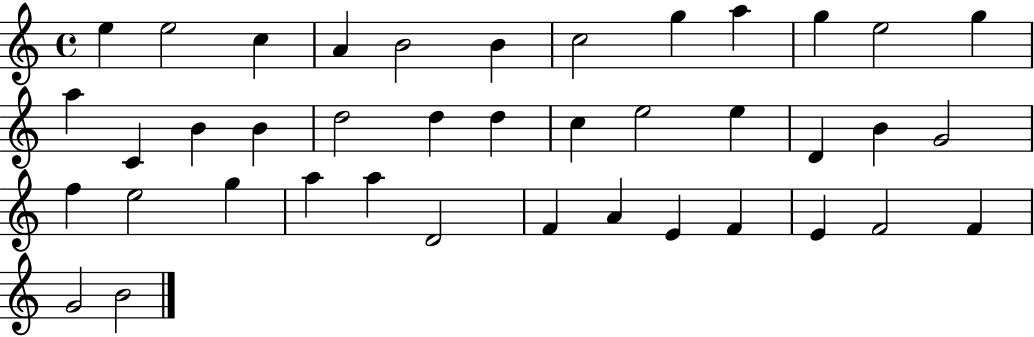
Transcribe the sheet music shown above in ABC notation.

X:1
T:
M:C
L:1/8
K:C
e2 e4 c2 | A2 B4 B2 | c4 g2 a2 | g2 e4 g2 |
a2 C2 B2 B2 | d4 d2 d2 | c2 e4 e2 | D2 B2 G4 |
f2 e4 g2 | a2 a2 D4 | F2 A2 E2 F2 | E2 F4 F2 |
G4 B4 |]